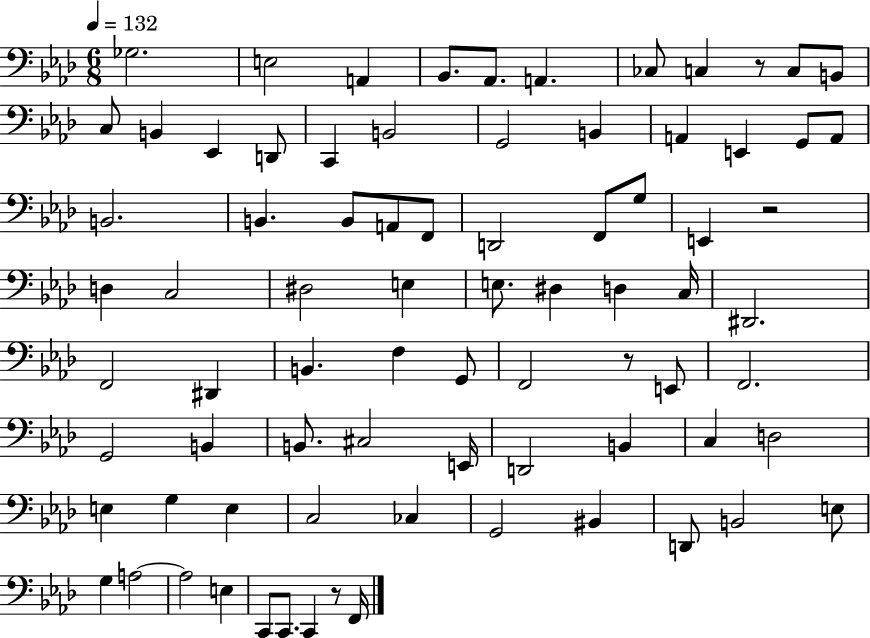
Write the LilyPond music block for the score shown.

{
  \clef bass
  \numericTimeSignature
  \time 6/8
  \key aes \major
  \tempo 4 = 132
  ges2. | e2 a,4 | bes,8. aes,8. a,4. | ces8 c4 r8 c8 b,8 | \break c8 b,4 ees,4 d,8 | c,4 b,2 | g,2 b,4 | a,4 e,4 g,8 a,8 | \break b,2. | b,4. b,8 a,8 f,8 | d,2 f,8 g8 | e,4 r2 | \break d4 c2 | dis2 e4 | e8. dis4 d4 c16 | dis,2. | \break f,2 dis,4 | b,4. f4 g,8 | f,2 r8 e,8 | f,2. | \break g,2 b,4 | b,8. cis2 e,16 | d,2 b,4 | c4 d2 | \break e4 g4 e4 | c2 ces4 | g,2 bis,4 | d,8 b,2 e8 | \break g4 a2~ | a2 e4 | c,8 c,8. c,4 r8 f,16 | \bar "|."
}